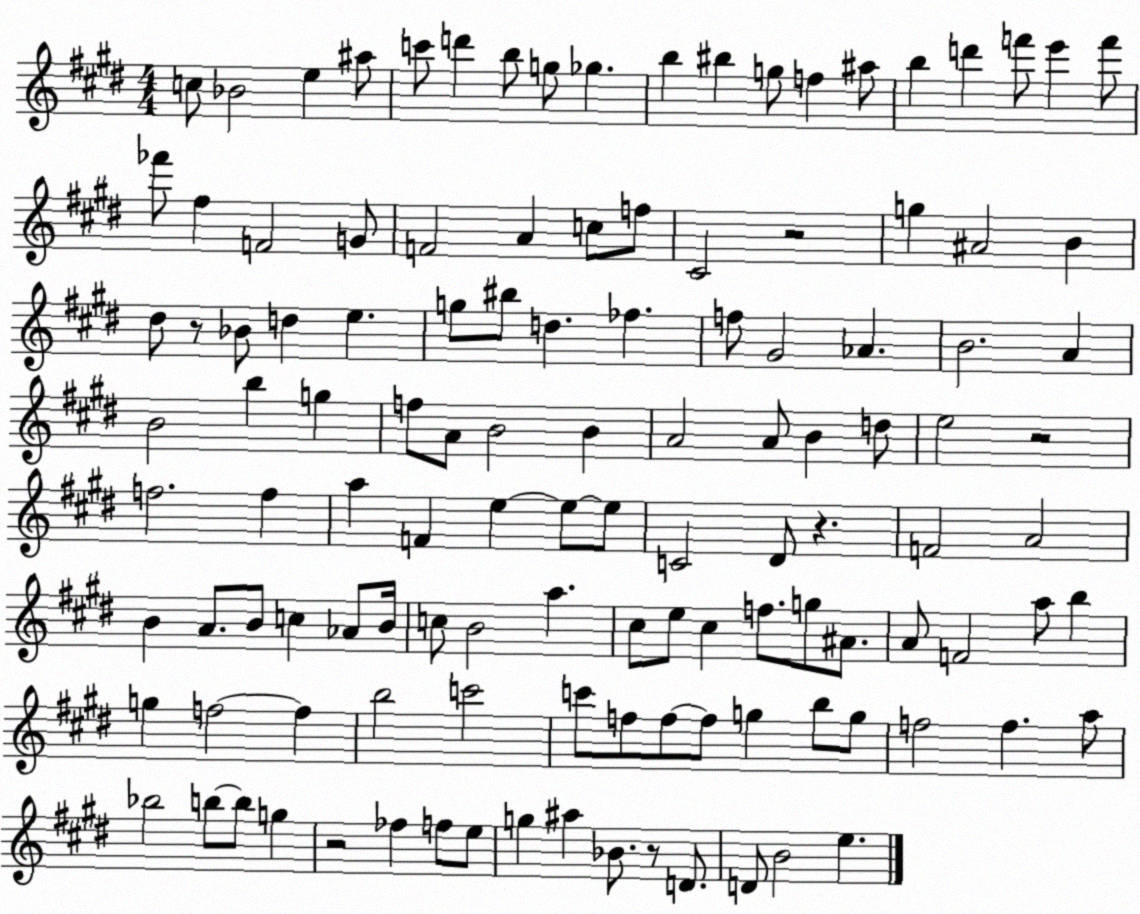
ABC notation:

X:1
T:
M:4/4
L:1/8
K:E
=c _B4 e2 ^a | =c' =d'2 b =g _g3 | b2 ^b2 =g =f2 ^a | b2 =d'2 =f' e'2 =f' |
_f' ^f2 =F4 =G | =F4 A2 =c =f | C4 z4 | =g2 ^A4 B2 |
d z _B =d2 e3 | =g ^b =d3 _f3 | =f G4 _A3 | B6 A2 |
B4 b2 =g2 | =f A B4 B2 | A4 A B2 =d | e4 z4 |
=f6 =f2 | a2 =F2 e2- e- e | =C4 D z3 | =F4 A4 |
B2 A3/2 B =c2 _A B/2 | =c B4 a3 | c e c2 =f3/2 =g ^A3/2 | A =F4 a b2 |
=g2 =f4- =f2 | b4 =c'4 | =c' =f =f- =f =g2 b =g | =f4 =f3 a |
_b4 =b- =b =g2 | z4 _f2 =f e | =g2 ^a2 _B3/2 z =D3/2 | =D B4 e3 |]